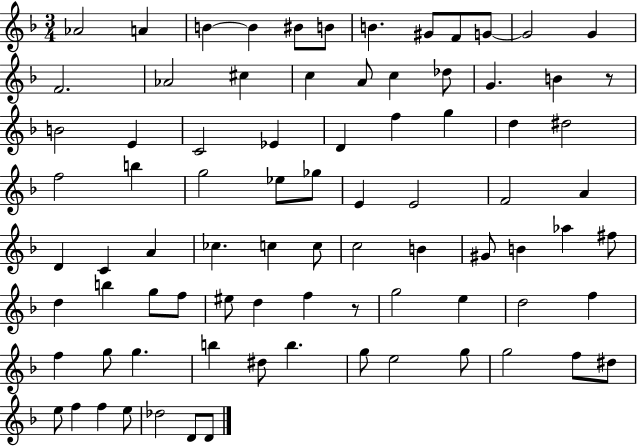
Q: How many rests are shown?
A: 2